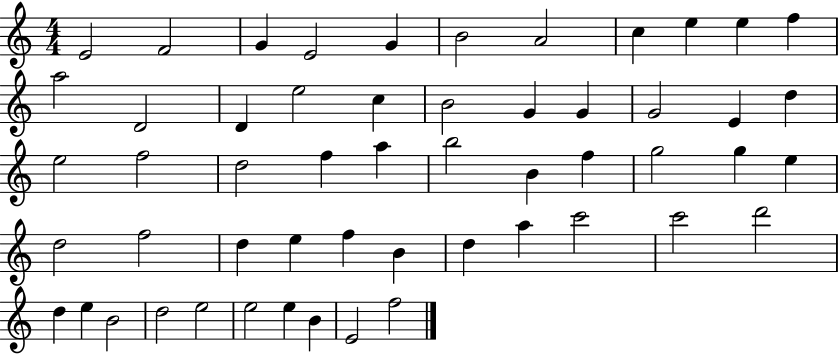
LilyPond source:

{
  \clef treble
  \numericTimeSignature
  \time 4/4
  \key c \major
  e'2 f'2 | g'4 e'2 g'4 | b'2 a'2 | c''4 e''4 e''4 f''4 | \break a''2 d'2 | d'4 e''2 c''4 | b'2 g'4 g'4 | g'2 e'4 d''4 | \break e''2 f''2 | d''2 f''4 a''4 | b''2 b'4 f''4 | g''2 g''4 e''4 | \break d''2 f''2 | d''4 e''4 f''4 b'4 | d''4 a''4 c'''2 | c'''2 d'''2 | \break d''4 e''4 b'2 | d''2 e''2 | e''2 e''4 b'4 | e'2 f''2 | \break \bar "|."
}